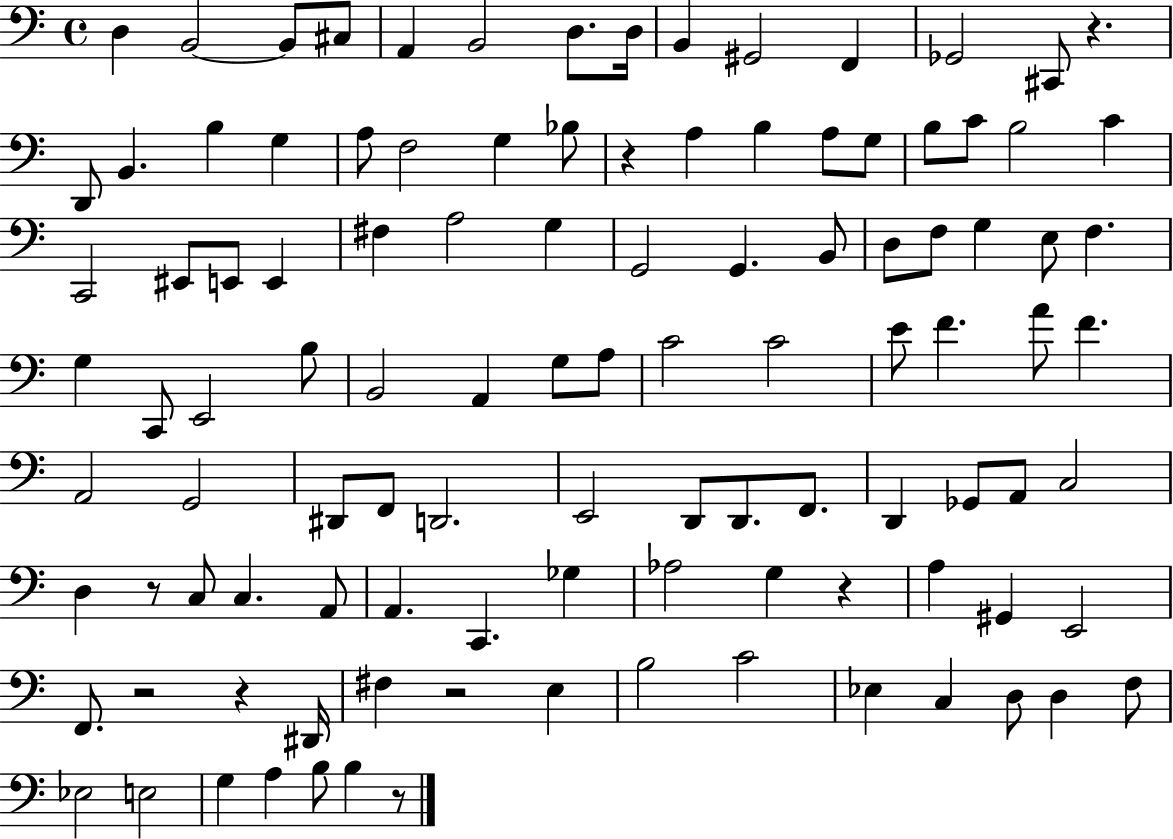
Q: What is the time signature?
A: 4/4